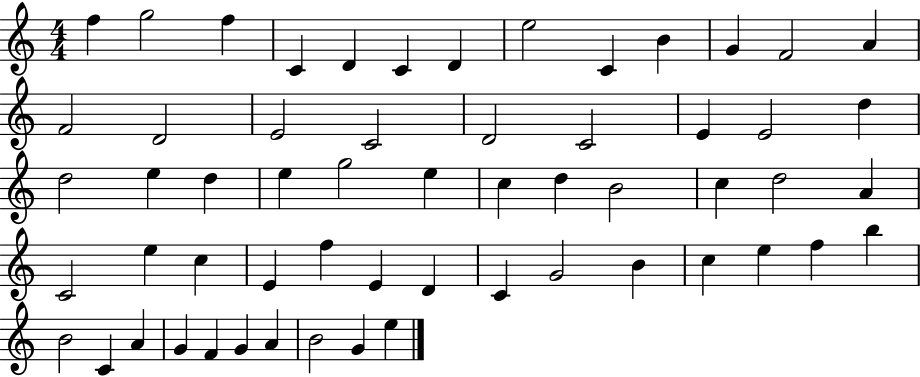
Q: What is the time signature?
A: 4/4